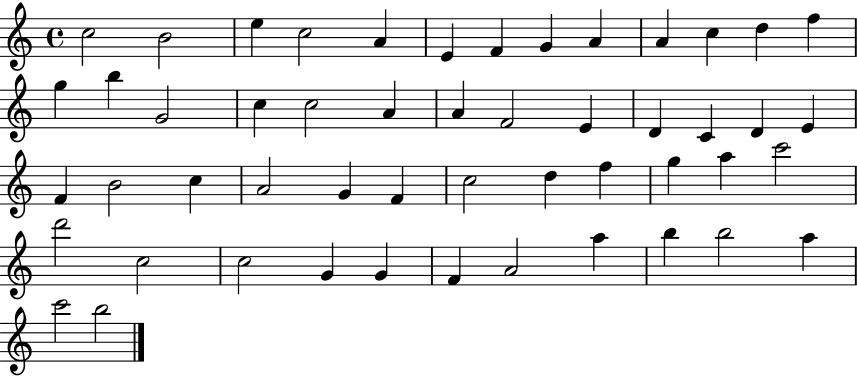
X:1
T:
M:C
L:1/8
K:C
c4 B4 | e2 c4 A2 | E2 F2 G2 A2 | A2 c2 d2 f2 |
g2 b2 G4 | c2 c4 A2 | A2 F4 E2 | D2 C2 D2 E2 |
F2 B4 c2 | A4 G2 F2 | c4 d2 f2 | g2 a2 c'4 |
d'4 c4 | c4 G2 G2 | F2 A4 a2 | b2 b4 a2 |
c'4 b4 |]